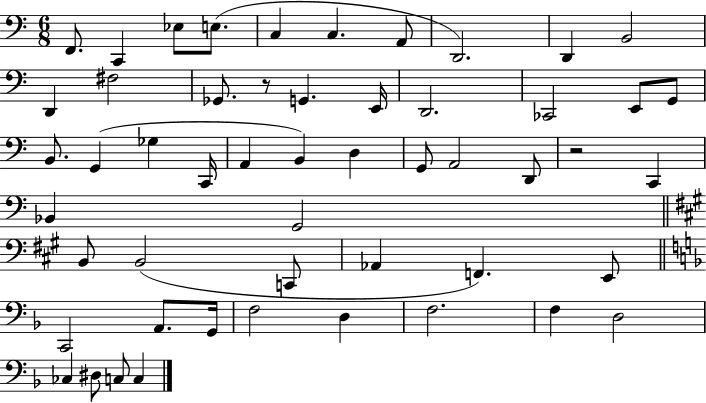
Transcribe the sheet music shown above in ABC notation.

X:1
T:
M:6/8
L:1/8
K:C clef=bass
F,,3/2 C,,2 _E, (=E,3/2 | C,2 C,3 A,, | D,,6) | D,,2 B,,4 |
D,,2 ^F,4 | _G,,3/2 z =G,,3 E,,/2 | D,,6 | _C,,4 E,, G,, |
B,,3/2 (G,,2 _G,2 C,,/2 | A,,2 B,,2) D,2 | G,, A,,4 D,, | z4 C,,2 |
_B,,2 G,,4 ||
K:A clef=bass
B,, (B,,4 =C,, | _A,,2 =F,,3) E,, ||
K:F clef=bass
C,,4 A,,3/2 G,,/2 | F,4 D,2 | F,6 | F,2 D,4 |
_C,2 ^D, =C, =C,2 |]